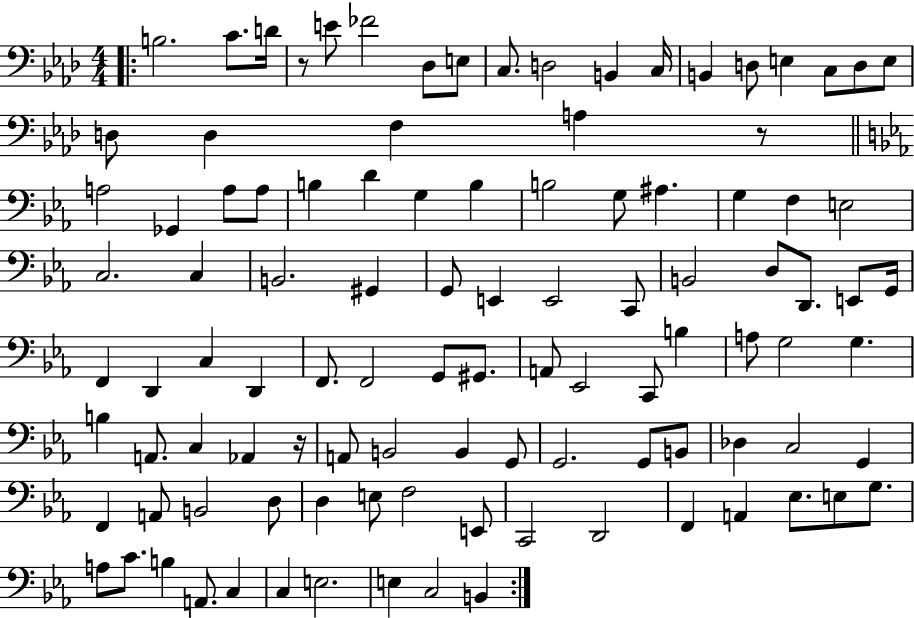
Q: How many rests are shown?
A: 3